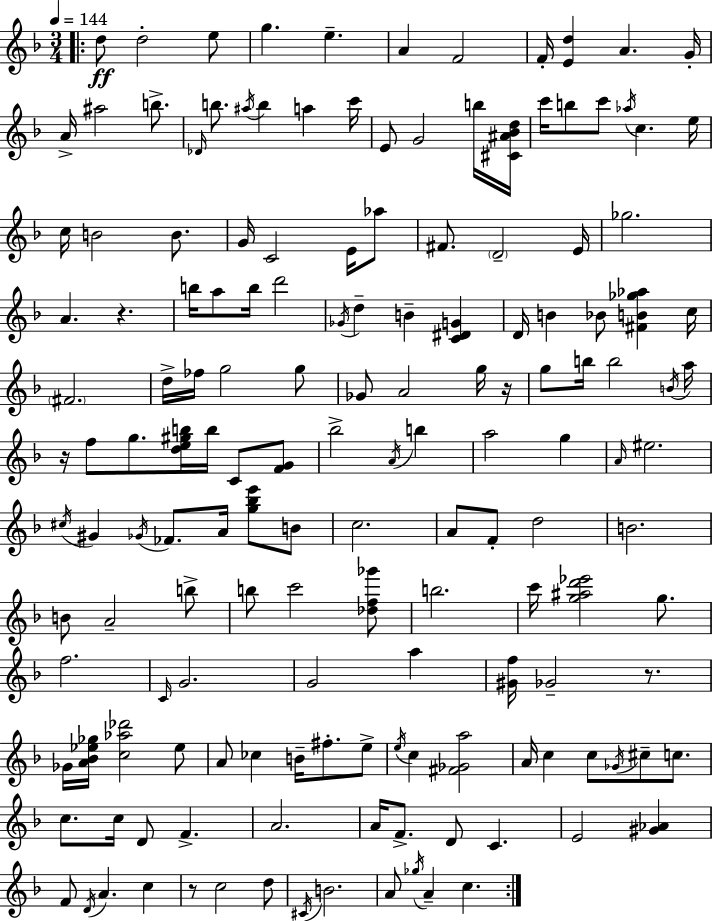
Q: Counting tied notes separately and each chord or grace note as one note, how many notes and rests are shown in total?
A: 156